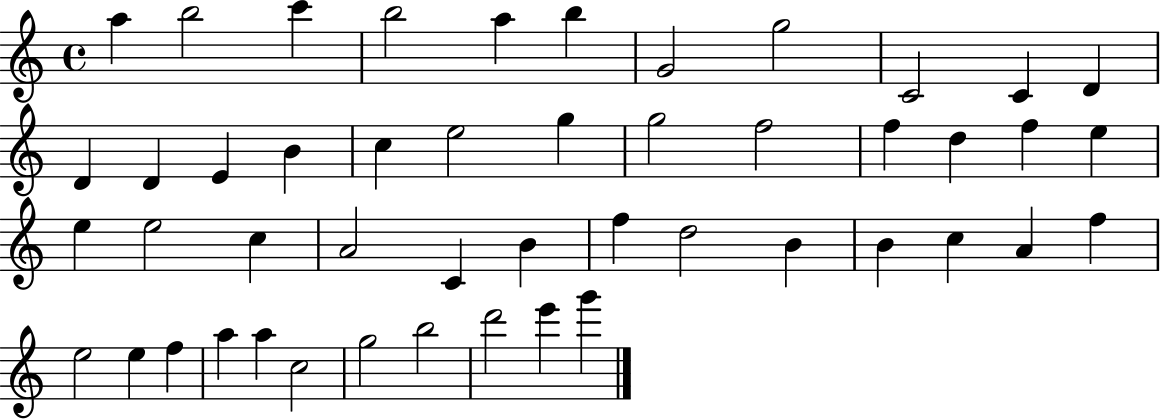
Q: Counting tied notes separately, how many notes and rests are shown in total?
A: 48